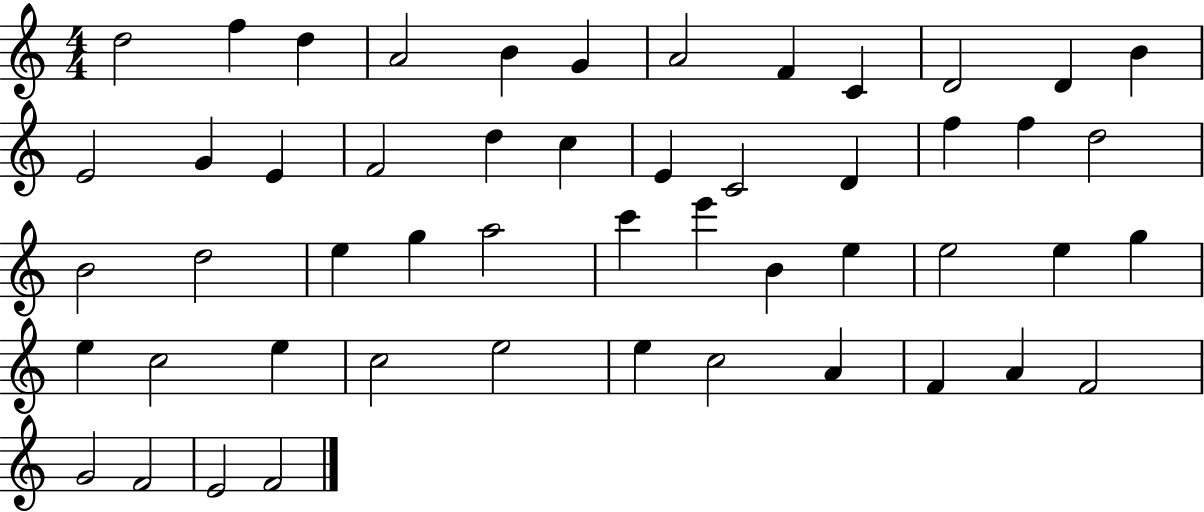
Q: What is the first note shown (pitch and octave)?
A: D5